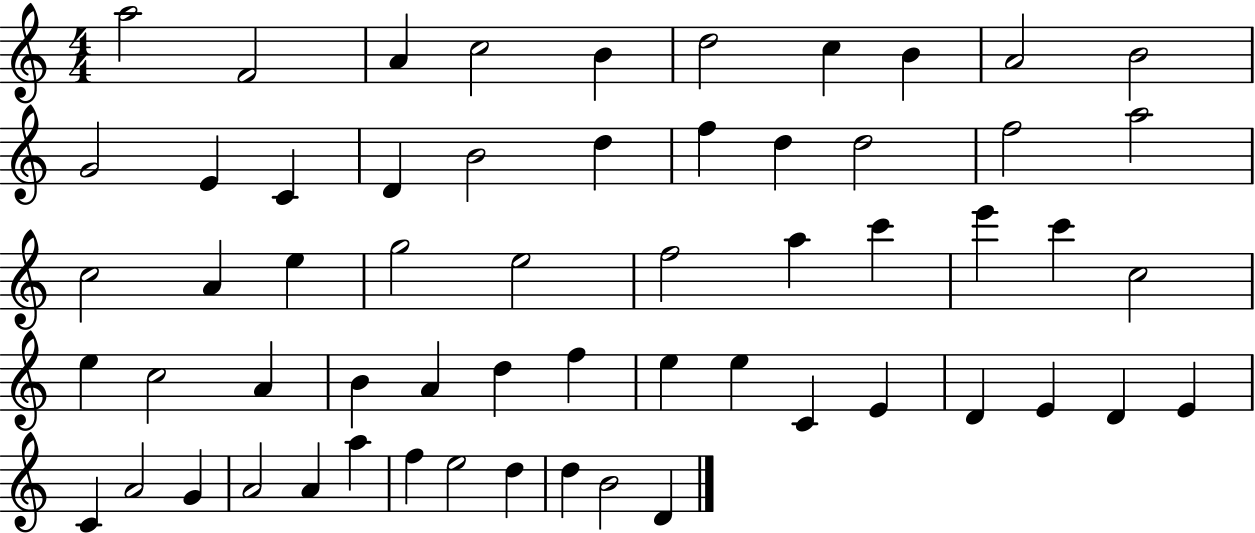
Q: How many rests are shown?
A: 0